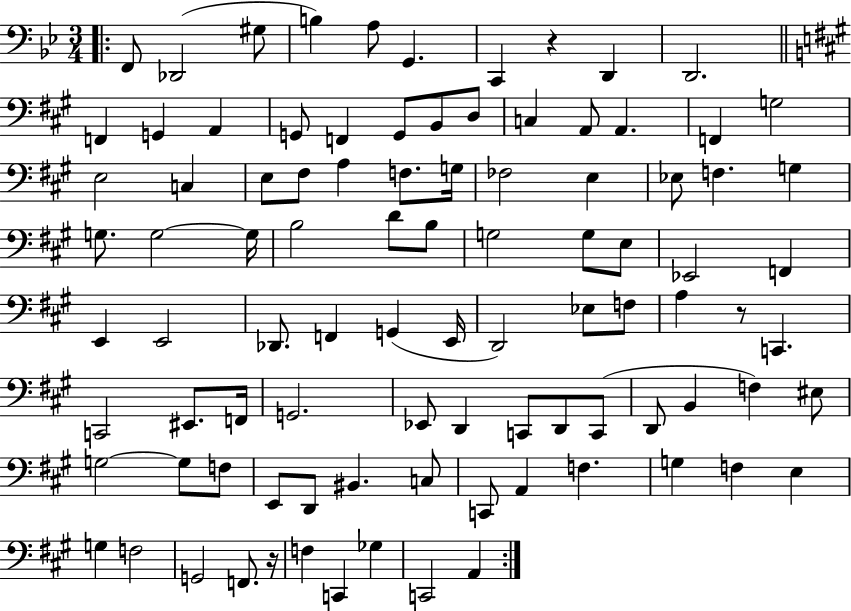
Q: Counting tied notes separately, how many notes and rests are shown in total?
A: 94